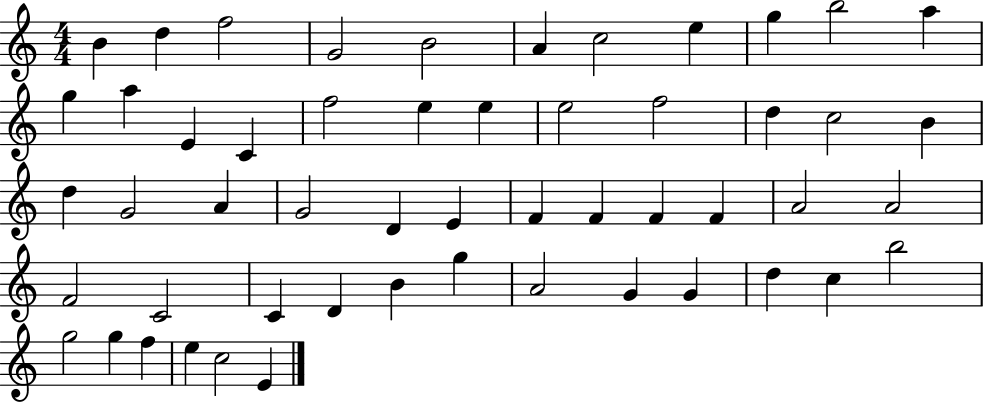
{
  \clef treble
  \numericTimeSignature
  \time 4/4
  \key c \major
  b'4 d''4 f''2 | g'2 b'2 | a'4 c''2 e''4 | g''4 b''2 a''4 | \break g''4 a''4 e'4 c'4 | f''2 e''4 e''4 | e''2 f''2 | d''4 c''2 b'4 | \break d''4 g'2 a'4 | g'2 d'4 e'4 | f'4 f'4 f'4 f'4 | a'2 a'2 | \break f'2 c'2 | c'4 d'4 b'4 g''4 | a'2 g'4 g'4 | d''4 c''4 b''2 | \break g''2 g''4 f''4 | e''4 c''2 e'4 | \bar "|."
}